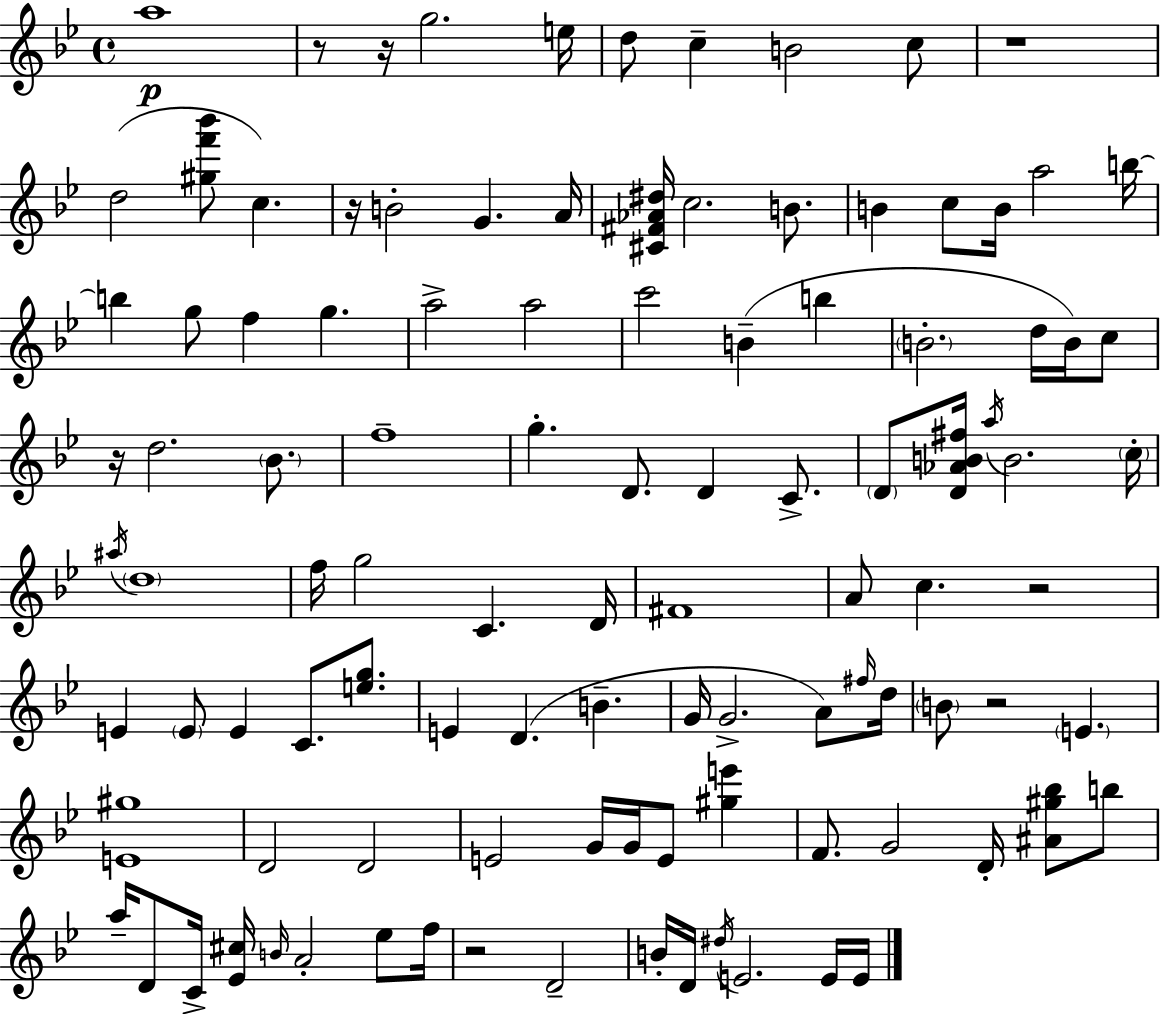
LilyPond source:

{
  \clef treble
  \time 4/4
  \defaultTimeSignature
  \key bes \major
  a''1\p | r8 r16 g''2. e''16 | d''8 c''4-- b'2 c''8 | r1 | \break d''2( <gis'' f''' bes'''>8 c''4.) | r16 b'2-. g'4. a'16 | <cis' fis' aes' dis''>16 c''2. b'8. | b'4 c''8 b'16 a''2 b''16~ | \break b''4 g''8 f''4 g''4. | a''2-> a''2 | c'''2 b'4--( b''4 | \parenthesize b'2.-. d''16 b'16) c''8 | \break r16 d''2. \parenthesize bes'8. | f''1-- | g''4.-. d'8. d'4 c'8.-> | \parenthesize d'8 <d' aes' b' fis''>16 \acciaccatura { a''16 } b'2. \parenthesize c''16-. | \break \acciaccatura { ais''16 } \parenthesize d''1 | f''16 g''2 c'4. d'16 | fis'1 | a'8 c''4. r2 | \break e'4 \parenthesize e'8 e'4 c'8. <e'' g''>8. | e'4 d'4.( b'4.-- | g'16 g'2.-> a'8) \grace { fis''16 } d''16 | \parenthesize b'8 r2 \parenthesize e'4. | \break <e' gis''>1 | d'2 d'2 | e'2 g'16 g'16 e'8 <gis'' e'''>4 | f'8. g'2 d'16-. <ais' gis'' bes''>8 b''8 | \break a''16-- d'8 c'16-> <ees' cis''>16 \grace { b'16 } a'2-. ees''8 f''16 | r2 d'2-- | b'16-. d'16 \acciaccatura { dis''16 } e'2. e'16 e'16 | \bar "|."
}